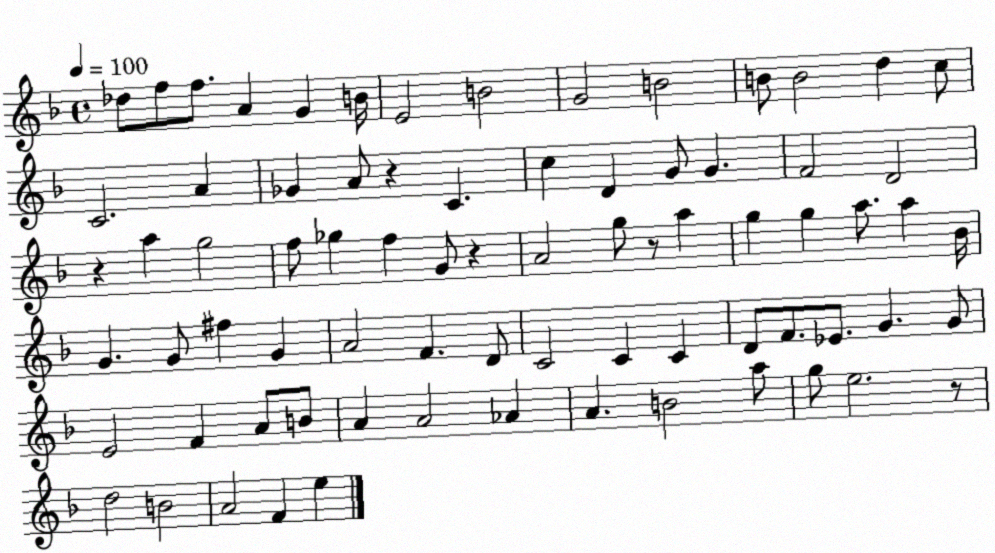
X:1
T:
M:C
L:1/8
Q:1/4=100
K:F
_d f f3/2 A2 G2 =B/2 | E4 =B4 | G4 =B4 | =B =B4 d2 c |
C6 A2 | _G2 A z2 C3 | c2 D2 G G3 | F4 D4 |
z2 a2 g4 | f _g2 f2 =G z2 | A4 g z a2 | g2 g2 a3/2 a2 B/2 |
G3 G ^f2 G2 | A4 F3 D | C4 C2 C2 | D F3/2 _E3/2 G3 G |
E4 F2 A =B | A2 A4 _A2 | A3 =B4 a | g e6 z |
d4 =B4 | A4 F2 e2 |]